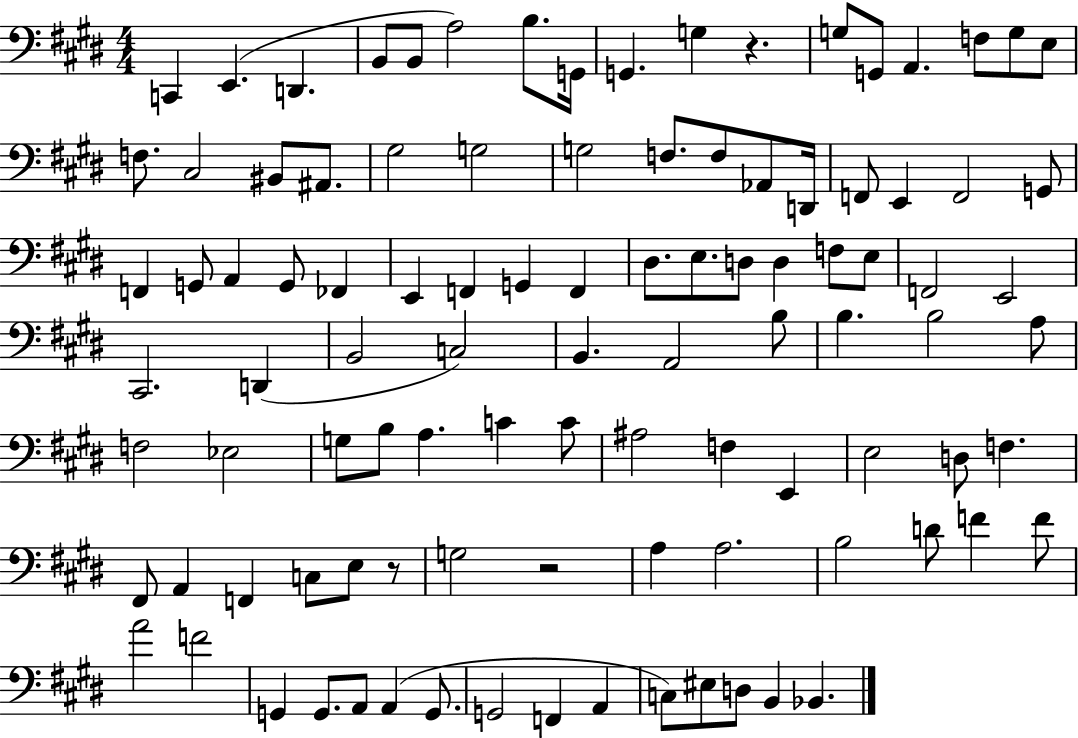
C2/q E2/q. D2/q. B2/e B2/e A3/h B3/e. G2/s G2/q. G3/q R/q. G3/e G2/e A2/q. F3/e G3/e E3/e F3/e. C#3/h B#2/e A#2/e. G#3/h G3/h G3/h F3/e. F3/e Ab2/e D2/s F2/e E2/q F2/h G2/e F2/q G2/e A2/q G2/e Fb2/q E2/q F2/q G2/q F2/q D#3/e. E3/e. D3/e D3/q F3/e E3/e F2/h E2/h C#2/h. D2/q B2/h C3/h B2/q. A2/h B3/e B3/q. B3/h A3/e F3/h Eb3/h G3/e B3/e A3/q. C4/q C4/e A#3/h F3/q E2/q E3/h D3/e F3/q. F#2/e A2/q F2/q C3/e E3/e R/e G3/h R/h A3/q A3/h. B3/h D4/e F4/q F4/e A4/h F4/h G2/q G2/e. A2/e A2/q G2/e. G2/h F2/q A2/q C3/e E#3/e D3/e B2/q Bb2/q.